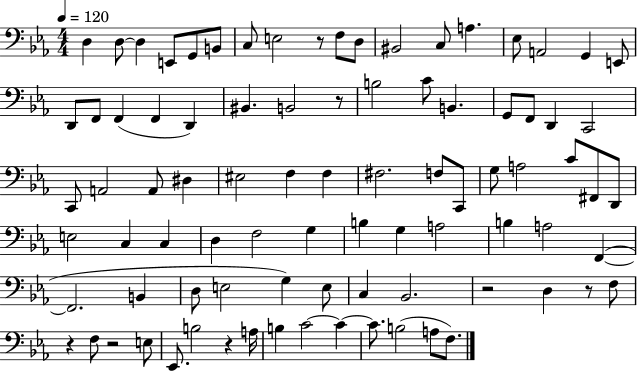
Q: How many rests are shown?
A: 7